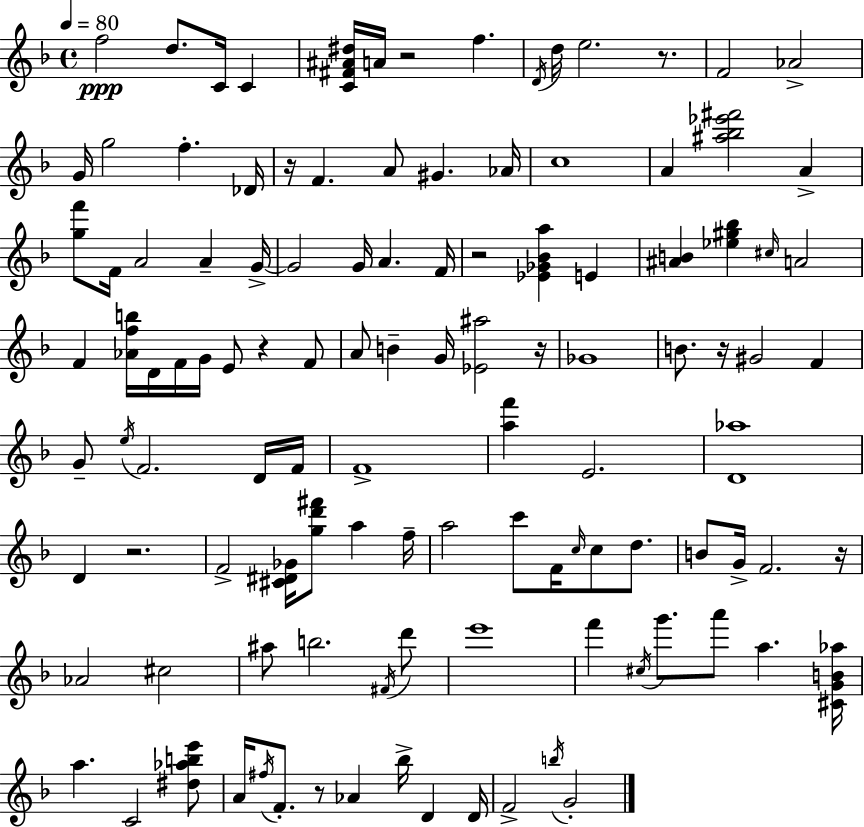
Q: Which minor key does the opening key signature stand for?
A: D minor